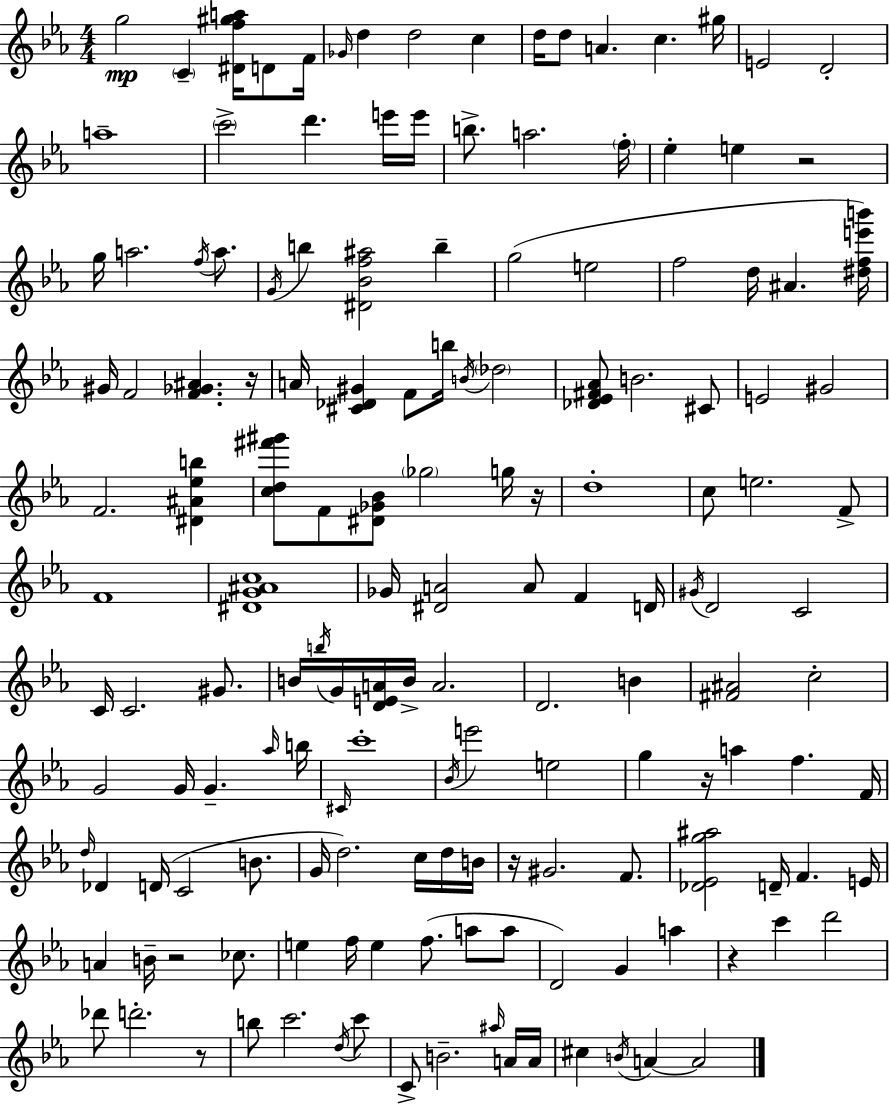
X:1
T:
M:4/4
L:1/8
K:Cm
!mp!g4 !tenuto!C2 [^Df^g=a]/2 =D F/2 | {_G/2} d2 d4 c2 | d/2 d =A3 c3 ^g/2 | =E4 .D4 |
!tenuto!=a8 | !accent!c'4 d'3 =e'/2 =e'/2 | !accent!=b3/2 =a6 .f/2 | .e2 =e2 z4 |
g/2 =a6 {/f/2} =a3/2 | {/G/2} =b2 [^D_Bf^a]4 !tenuto!=b2 | (g4 =e4 | f4 d/2 ^A3 [^df=e'=b']/2) |
^G/2 F4 [F_G^A]3 z/2 | =A/2 [^C_D^G]2 F =b/2 {/=B/2} _d4 | [_DE^FA] =B6 ^C | =E4 ^G4 |
F6 [^D^Ae=b]2 | [cd^f'^g'] =F [^D_GB] _g4 =g/2 z/2 | .d8 | c =e6 !accent!F |
F8 | [^DG^Ac]8 | _G/2 [^D=A]4 =A F2 =D/2 | {/^G/2} D4 C4 |
C/2 C6 ^G3/2 | =B/2 {/=b/2} G/2 [D=E=A]/2 !accent!=B/2 =A6 | D6 =B2 | [^F^A]4 .c4 |
G4 G/2 !tenuto!G3 {a/2} =b/2 | {^C/2} .=c'8 | {/B/2} =e'4 =e4 | g2 z/2 =a2 f3 F/2 |
{d/2} _D2 (=D/2 C4 =B3/2 | G/2 d6) c/2 d/2 =B/2 | z/2 ^G6 F3/2 | [_DEg^a]4 !tenuto!=D/2 F3 =E/2 |
=A2 !tenuto!=B/2 z4 _c3/2 | =e2 f/2 =e2 (f3/2 =a =a | D4) G2 =a2 | z2 c'2 d'4 |
_d' .=d'6 z | =b c'6 {/d/2} c' | !accent!C !tenuto!=B6 {^a/2} =A/2 =A/2 | ^c2 {/=B/2} =A2- =A4 |]